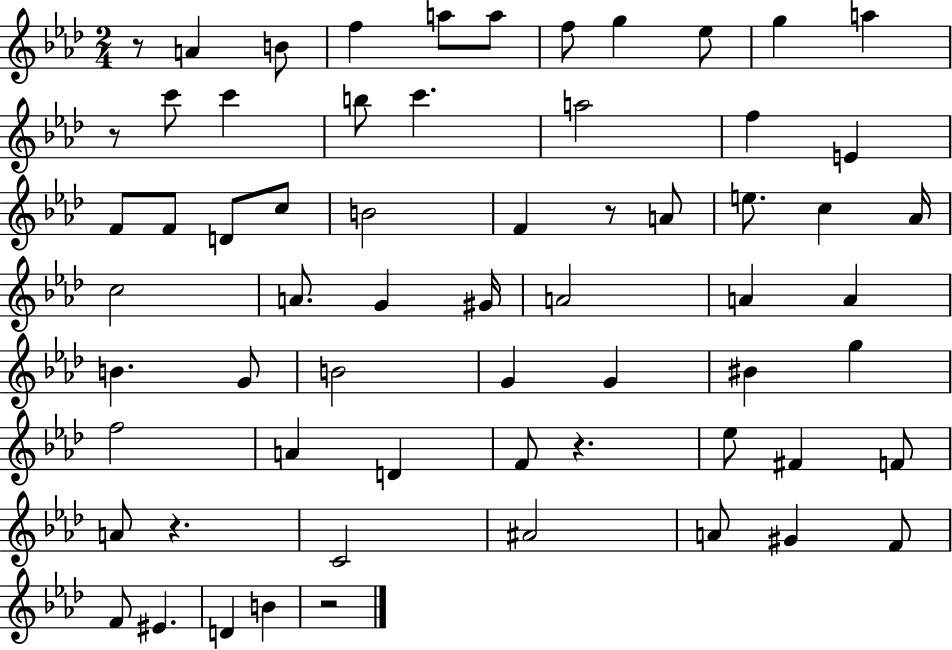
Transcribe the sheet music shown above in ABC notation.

X:1
T:
M:2/4
L:1/8
K:Ab
z =A2 =B | f2 =a =a | f g2 e | g2 =a2 |
z c' c'2 | =b c'3 | =a4 | f2 =E2 |
F F =D c | =B4 | F2 z =A | =e3/2 c2 A/2 |
c4 | =A3/2 G2 ^G/2 | =A4 | =A2 =A2 |
=B3 G | =B4 | G2 G2 | ^B2 g2 |
f4 | =A2 =D2 | F z3 | e ^F2 =F |
=A z3 | C4 | ^A4 | =A ^G2 F |
F ^E3 | =D2 =B2 | z4 |]